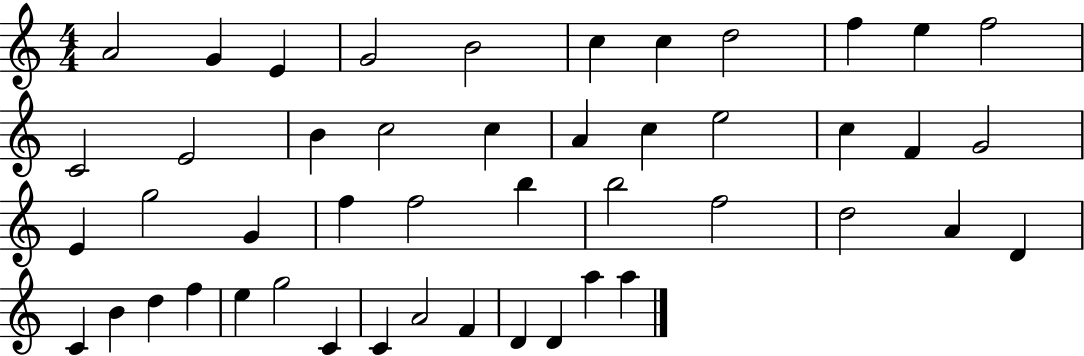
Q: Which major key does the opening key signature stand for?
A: C major